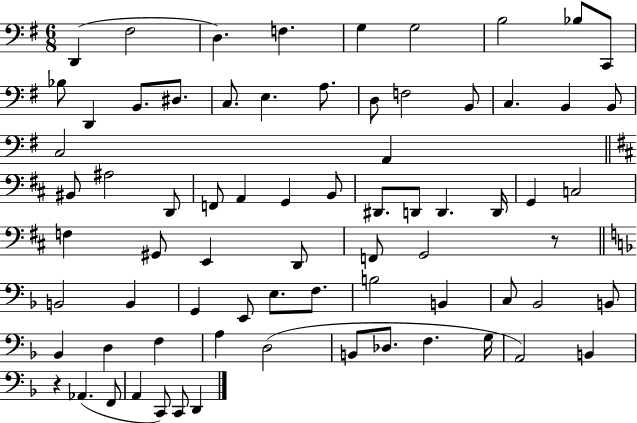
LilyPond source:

{
  \clef bass
  \numericTimeSignature
  \time 6/8
  \key g \major
  d,4( fis2 | d4.) f4. | g4 g2 | b2 bes8 c,8 | \break bes8 d,4 b,8. dis8. | c8. e4. a8. | d8 f2 b,8 | c4. b,4 b,8 | \break c2 a,4 | \bar "||" \break \key b \minor bis,8 ais2 d,8 | f,8 a,4 g,4 b,8 | dis,8. d,8 d,4. d,16 | g,4 c2 | \break f4 gis,8 e,4 d,8 | f,8 g,2 r8 | \bar "||" \break \key f \major b,2 b,4 | g,4 e,8 e8. f8. | b2 b,4 | c8 bes,2 b,8 | \break bes,4 d4 f4 | a4 d2( | b,8 des8. f4. g16 | a,2) b,4 | \break r4 aes,4.( f,8 | a,4 c,8) c,8 d,4 | \bar "|."
}